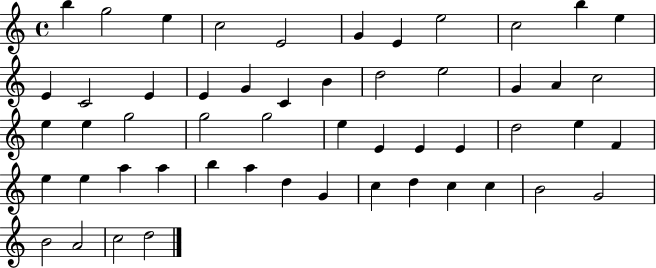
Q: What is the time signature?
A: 4/4